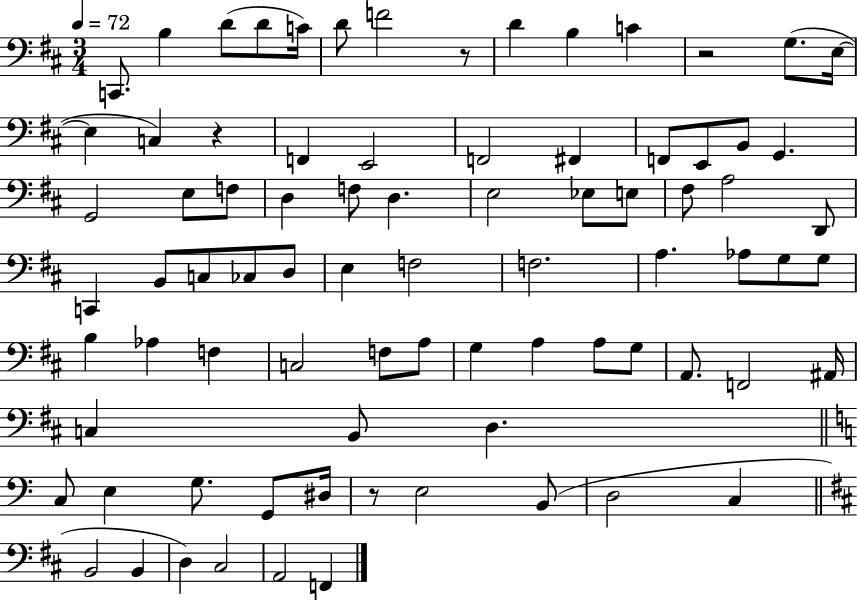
X:1
T:
M:3/4
L:1/8
Q:1/4=72
K:D clef=bass
=C,,3/2 B,2 (D D =C/2) | D =F4 z | D2 B,2 =C2 | z4 (G,3/2 E,/2- |
E,2 =C,2) z2 | =F,,2 E,,4 | =F,,4 ^F,,2 | =F,, E,, B,, G,,3 |
G,,4 E, =F, | D,2 =F, D,3 | E,4 _E, =E, | F, A,4 D,, |
=C,,2 B,, =C, _C, D, | E,2 =F,4 | =F,6 | A,3 _A, G, G, |
B,2 _A,2 =F,2 | =C,4 =F, A, | G,2 A,2 A, G, | A,,3/2 =F,,4 ^A,,/2 |
=C,2 B,, D,3 ||
K:C clef=bass
C, E,2 G,3/2 G,, ^D,/2 | z E,4 (B,, | D,4 C,2 ||
K:Bm clef=bass
B,,4 B,,2 | D,2) C,4 | A,,4 =F,,2 |]